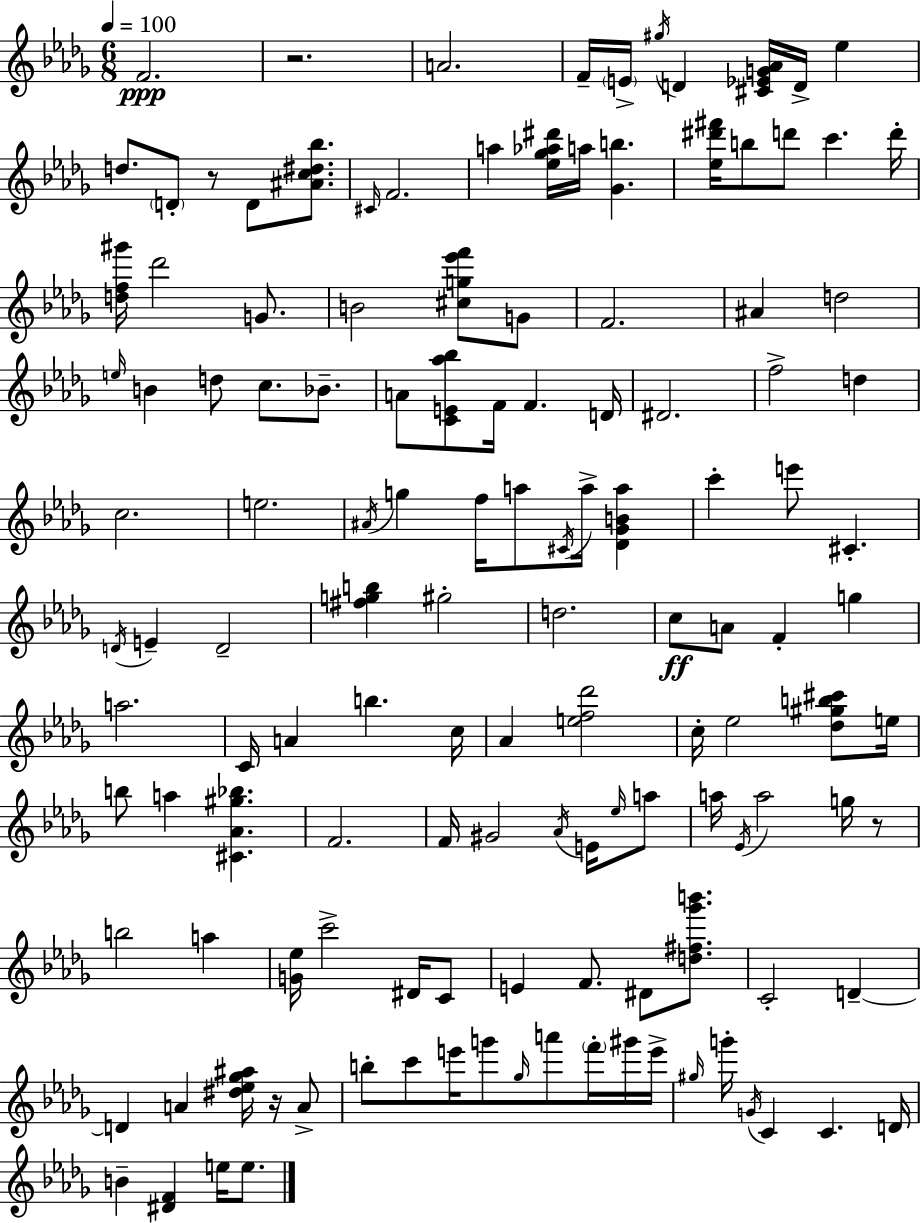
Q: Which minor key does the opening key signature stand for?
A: Bb minor